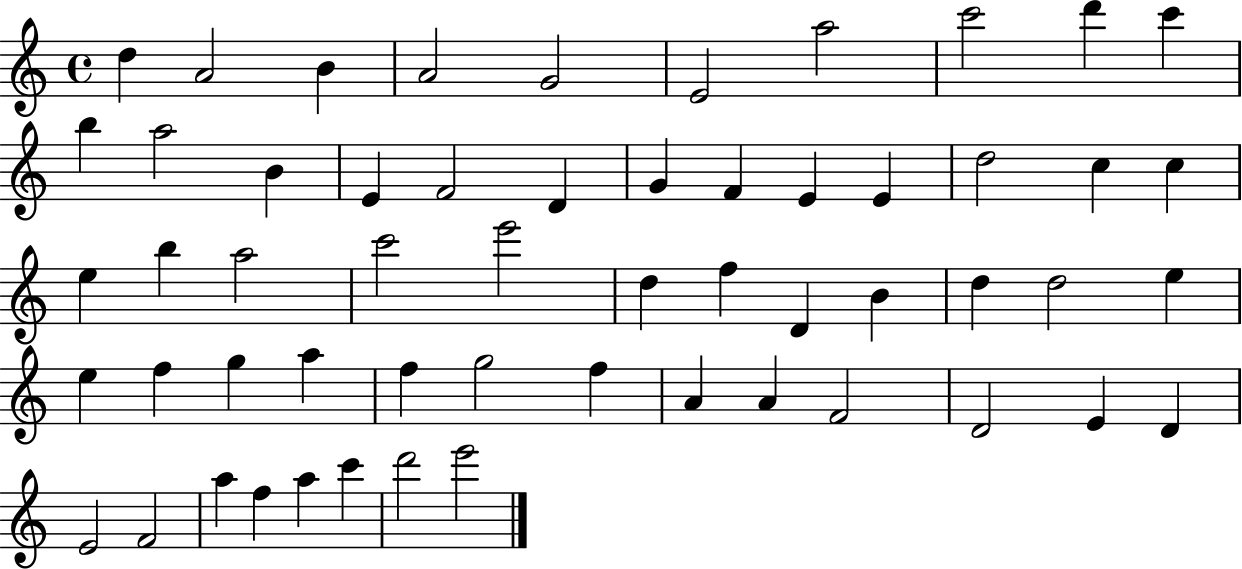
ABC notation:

X:1
T:
M:C
L:1/8
K:C
d2 A4 B2 | A4 G4 | E4 a4 | c'4 d'2 c'2 |
b2 a4 B2 | E2 F4 D2 | G2 F2 E2 E2 | d4 c2 c2 |
e2 b2 a4 | c'4 e'4 | d2 f2 D2 B2 | d2 d4 e2 |
e2 f2 g2 a2 | f2 g4 f2 | A2 A2 F4 | D4 E2 D2 |
E4 F4 | a2 f2 a2 c'2 | d'4 e'4 |]